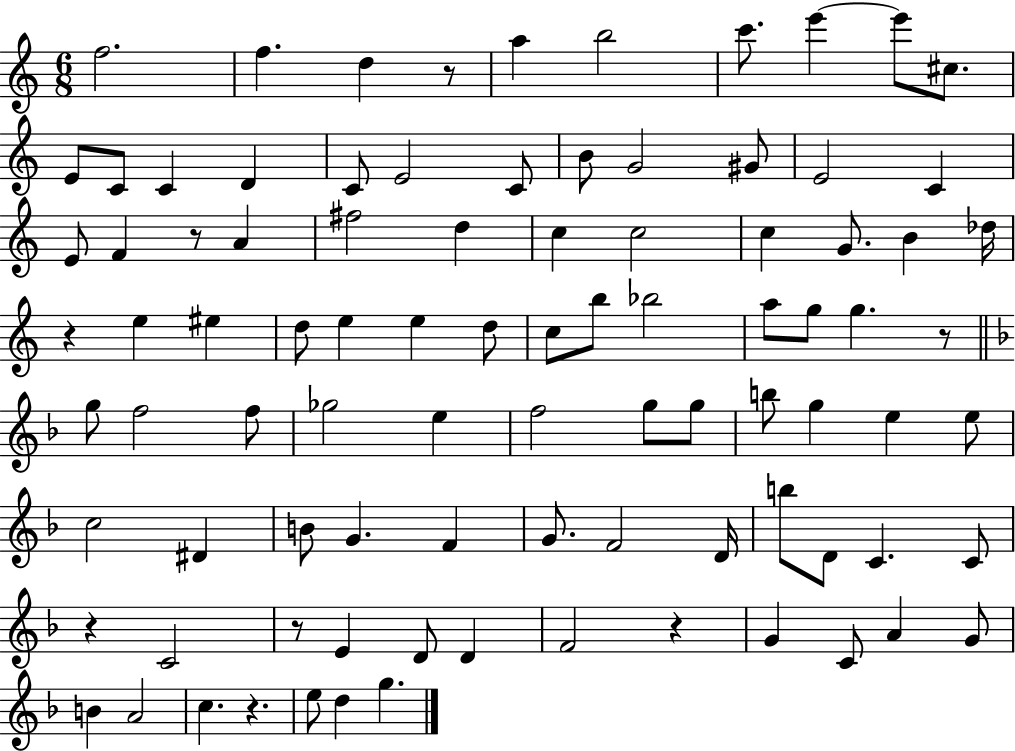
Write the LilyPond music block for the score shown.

{
  \clef treble
  \numericTimeSignature
  \time 6/8
  \key c \major
  f''2. | f''4. d''4 r8 | a''4 b''2 | c'''8. e'''4~ e'''8 cis''8. | \break e'8 c'8 c'4 d'4 | c'8 e'2 c'8 | b'8 g'2 gis'8 | e'2 c'4 | \break e'8 f'4 r8 a'4 | fis''2 d''4 | c''4 c''2 | c''4 g'8. b'4 des''16 | \break r4 e''4 eis''4 | d''8 e''4 e''4 d''8 | c''8 b''8 bes''2 | a''8 g''8 g''4. r8 | \break \bar "||" \break \key f \major g''8 f''2 f''8 | ges''2 e''4 | f''2 g''8 g''8 | b''8 g''4 e''4 e''8 | \break c''2 dis'4 | b'8 g'4. f'4 | g'8. f'2 d'16 | b''8 d'8 c'4. c'8 | \break r4 c'2 | r8 e'4 d'8 d'4 | f'2 r4 | g'4 c'8 a'4 g'8 | \break b'4 a'2 | c''4. r4. | e''8 d''4 g''4. | \bar "|."
}